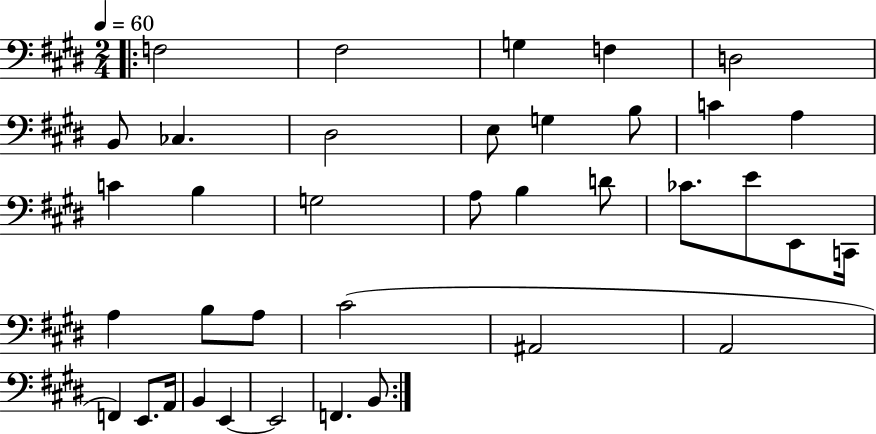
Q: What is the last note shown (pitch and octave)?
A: B2